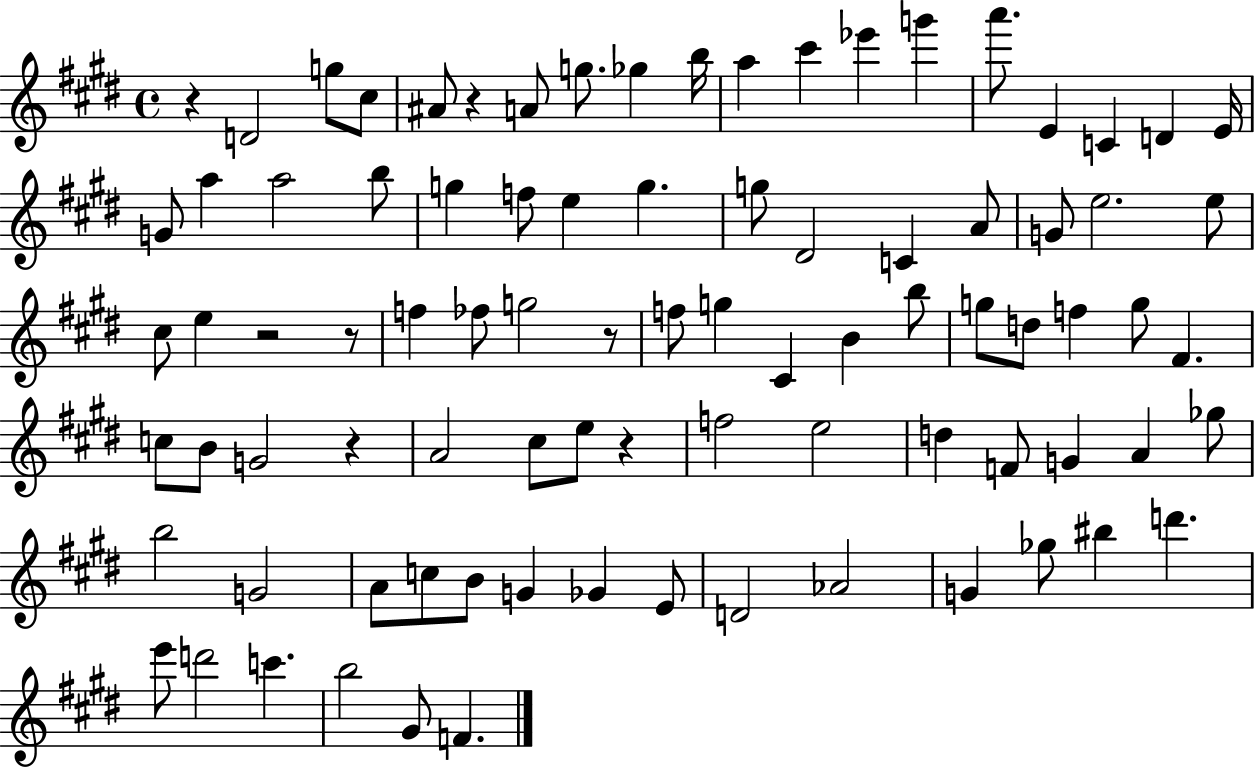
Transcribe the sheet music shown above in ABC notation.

X:1
T:
M:C
L:1/8
K:E
z2 =D4 =g c | ^A z2 =A =g3/2 _g2 b/2 | a2 c'2 _e'2 =g'2 | a'3/2 E2 =C2 =D2 E/2 |
=G a2 a4 b | =g2 =f e2 =g3 | =g D4 =C2 A | =G e6 e |
c e2 z4 z | =f2 _f =g4 z | =f =g2 C2 B2 b | =g =d =f2 =g ^F3 |
=c B =G4 z2 | A4 c e z2 | =f4 e4 | =d2 =F =G2 A2 _g |
b4 =G4 | A =c B =G2 _G2 E | =D4 _A4 | =G2 _g ^b2 =d'3 |
e' =d'4 =c'3 | b4 G =F3 |]